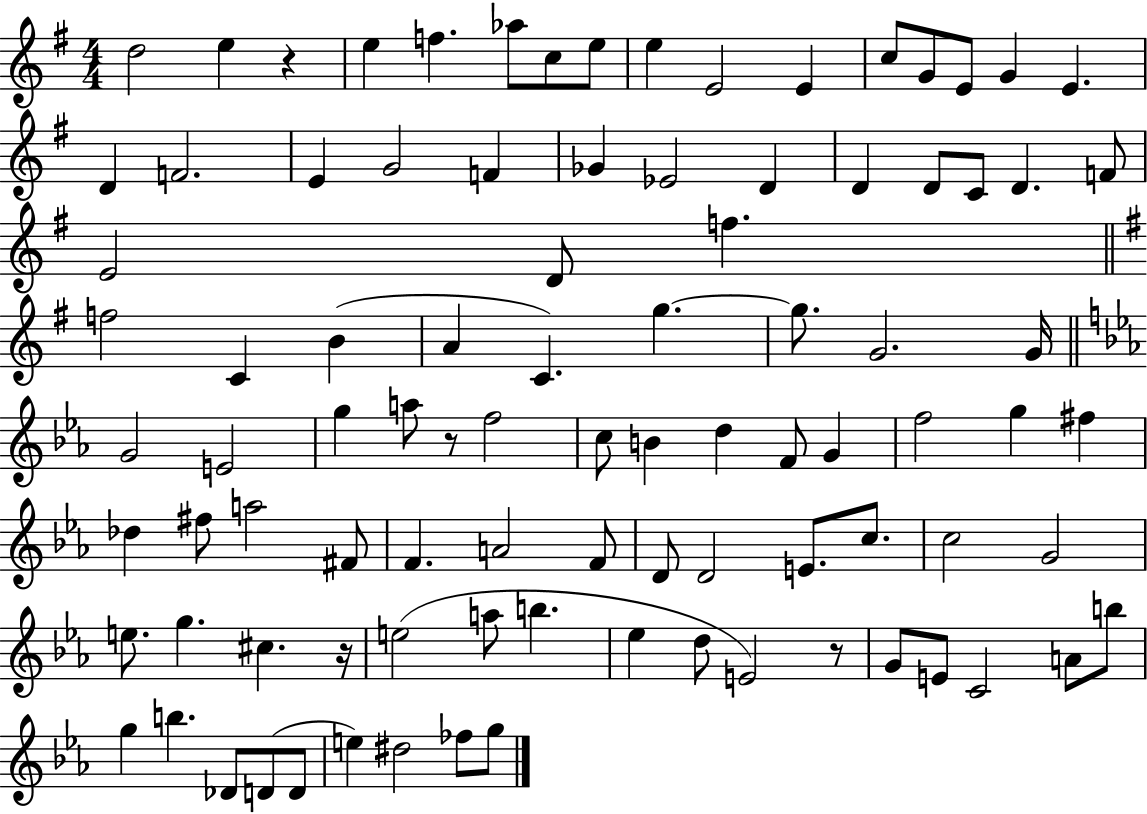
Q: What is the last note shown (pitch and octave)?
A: G5